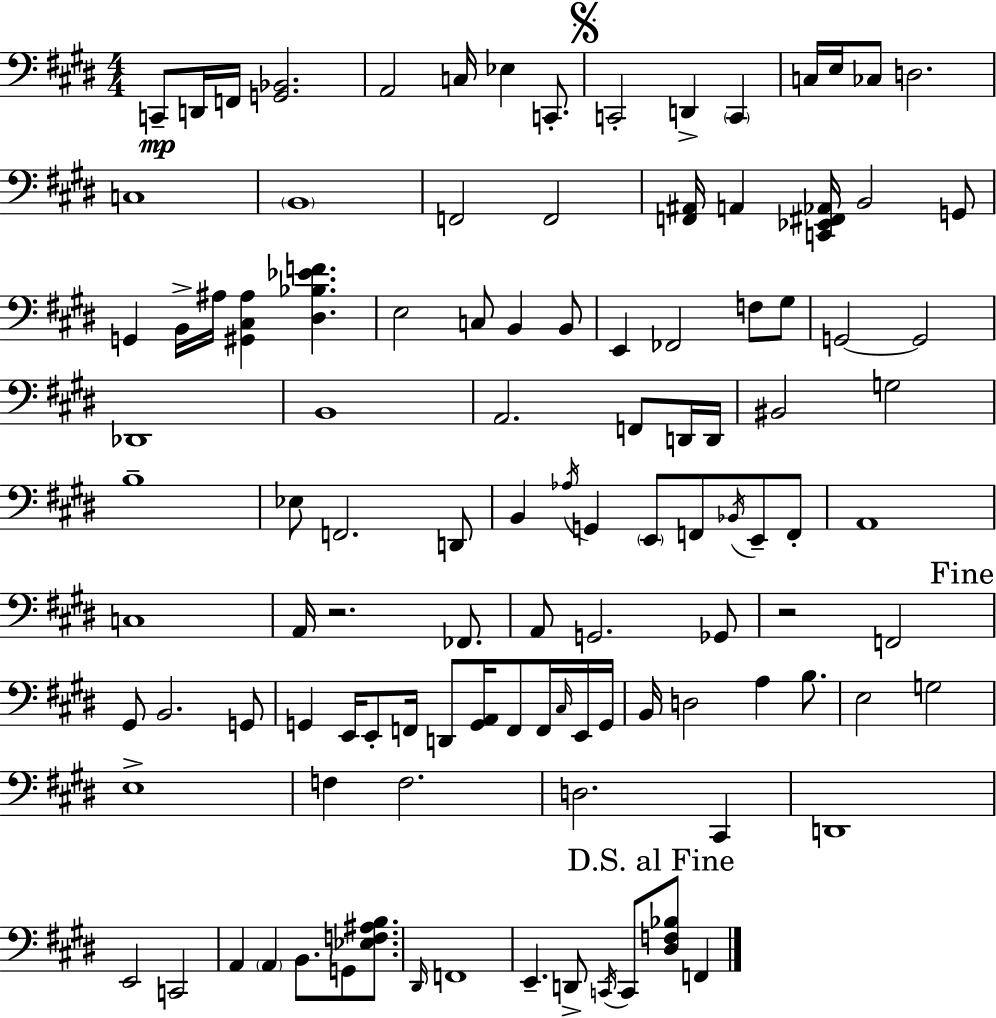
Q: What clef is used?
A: bass